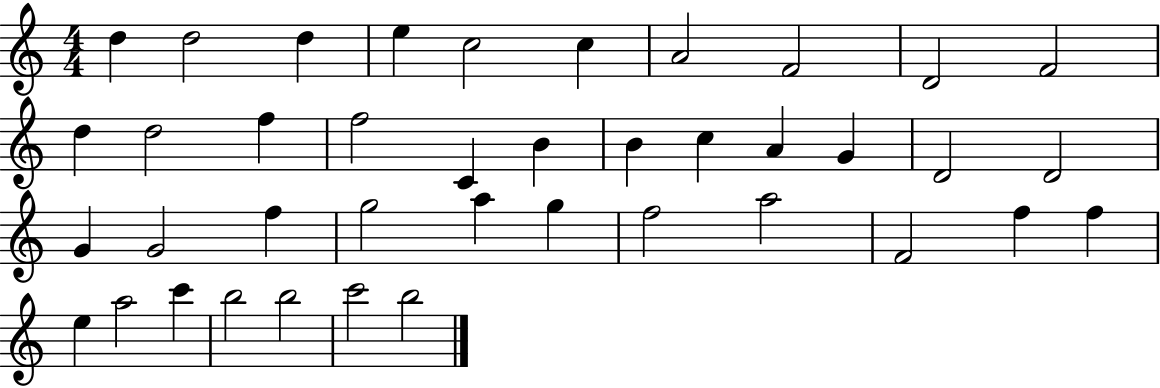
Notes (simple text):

D5/q D5/h D5/q E5/q C5/h C5/q A4/h F4/h D4/h F4/h D5/q D5/h F5/q F5/h C4/q B4/q B4/q C5/q A4/q G4/q D4/h D4/h G4/q G4/h F5/q G5/h A5/q G5/q F5/h A5/h F4/h F5/q F5/q E5/q A5/h C6/q B5/h B5/h C6/h B5/h